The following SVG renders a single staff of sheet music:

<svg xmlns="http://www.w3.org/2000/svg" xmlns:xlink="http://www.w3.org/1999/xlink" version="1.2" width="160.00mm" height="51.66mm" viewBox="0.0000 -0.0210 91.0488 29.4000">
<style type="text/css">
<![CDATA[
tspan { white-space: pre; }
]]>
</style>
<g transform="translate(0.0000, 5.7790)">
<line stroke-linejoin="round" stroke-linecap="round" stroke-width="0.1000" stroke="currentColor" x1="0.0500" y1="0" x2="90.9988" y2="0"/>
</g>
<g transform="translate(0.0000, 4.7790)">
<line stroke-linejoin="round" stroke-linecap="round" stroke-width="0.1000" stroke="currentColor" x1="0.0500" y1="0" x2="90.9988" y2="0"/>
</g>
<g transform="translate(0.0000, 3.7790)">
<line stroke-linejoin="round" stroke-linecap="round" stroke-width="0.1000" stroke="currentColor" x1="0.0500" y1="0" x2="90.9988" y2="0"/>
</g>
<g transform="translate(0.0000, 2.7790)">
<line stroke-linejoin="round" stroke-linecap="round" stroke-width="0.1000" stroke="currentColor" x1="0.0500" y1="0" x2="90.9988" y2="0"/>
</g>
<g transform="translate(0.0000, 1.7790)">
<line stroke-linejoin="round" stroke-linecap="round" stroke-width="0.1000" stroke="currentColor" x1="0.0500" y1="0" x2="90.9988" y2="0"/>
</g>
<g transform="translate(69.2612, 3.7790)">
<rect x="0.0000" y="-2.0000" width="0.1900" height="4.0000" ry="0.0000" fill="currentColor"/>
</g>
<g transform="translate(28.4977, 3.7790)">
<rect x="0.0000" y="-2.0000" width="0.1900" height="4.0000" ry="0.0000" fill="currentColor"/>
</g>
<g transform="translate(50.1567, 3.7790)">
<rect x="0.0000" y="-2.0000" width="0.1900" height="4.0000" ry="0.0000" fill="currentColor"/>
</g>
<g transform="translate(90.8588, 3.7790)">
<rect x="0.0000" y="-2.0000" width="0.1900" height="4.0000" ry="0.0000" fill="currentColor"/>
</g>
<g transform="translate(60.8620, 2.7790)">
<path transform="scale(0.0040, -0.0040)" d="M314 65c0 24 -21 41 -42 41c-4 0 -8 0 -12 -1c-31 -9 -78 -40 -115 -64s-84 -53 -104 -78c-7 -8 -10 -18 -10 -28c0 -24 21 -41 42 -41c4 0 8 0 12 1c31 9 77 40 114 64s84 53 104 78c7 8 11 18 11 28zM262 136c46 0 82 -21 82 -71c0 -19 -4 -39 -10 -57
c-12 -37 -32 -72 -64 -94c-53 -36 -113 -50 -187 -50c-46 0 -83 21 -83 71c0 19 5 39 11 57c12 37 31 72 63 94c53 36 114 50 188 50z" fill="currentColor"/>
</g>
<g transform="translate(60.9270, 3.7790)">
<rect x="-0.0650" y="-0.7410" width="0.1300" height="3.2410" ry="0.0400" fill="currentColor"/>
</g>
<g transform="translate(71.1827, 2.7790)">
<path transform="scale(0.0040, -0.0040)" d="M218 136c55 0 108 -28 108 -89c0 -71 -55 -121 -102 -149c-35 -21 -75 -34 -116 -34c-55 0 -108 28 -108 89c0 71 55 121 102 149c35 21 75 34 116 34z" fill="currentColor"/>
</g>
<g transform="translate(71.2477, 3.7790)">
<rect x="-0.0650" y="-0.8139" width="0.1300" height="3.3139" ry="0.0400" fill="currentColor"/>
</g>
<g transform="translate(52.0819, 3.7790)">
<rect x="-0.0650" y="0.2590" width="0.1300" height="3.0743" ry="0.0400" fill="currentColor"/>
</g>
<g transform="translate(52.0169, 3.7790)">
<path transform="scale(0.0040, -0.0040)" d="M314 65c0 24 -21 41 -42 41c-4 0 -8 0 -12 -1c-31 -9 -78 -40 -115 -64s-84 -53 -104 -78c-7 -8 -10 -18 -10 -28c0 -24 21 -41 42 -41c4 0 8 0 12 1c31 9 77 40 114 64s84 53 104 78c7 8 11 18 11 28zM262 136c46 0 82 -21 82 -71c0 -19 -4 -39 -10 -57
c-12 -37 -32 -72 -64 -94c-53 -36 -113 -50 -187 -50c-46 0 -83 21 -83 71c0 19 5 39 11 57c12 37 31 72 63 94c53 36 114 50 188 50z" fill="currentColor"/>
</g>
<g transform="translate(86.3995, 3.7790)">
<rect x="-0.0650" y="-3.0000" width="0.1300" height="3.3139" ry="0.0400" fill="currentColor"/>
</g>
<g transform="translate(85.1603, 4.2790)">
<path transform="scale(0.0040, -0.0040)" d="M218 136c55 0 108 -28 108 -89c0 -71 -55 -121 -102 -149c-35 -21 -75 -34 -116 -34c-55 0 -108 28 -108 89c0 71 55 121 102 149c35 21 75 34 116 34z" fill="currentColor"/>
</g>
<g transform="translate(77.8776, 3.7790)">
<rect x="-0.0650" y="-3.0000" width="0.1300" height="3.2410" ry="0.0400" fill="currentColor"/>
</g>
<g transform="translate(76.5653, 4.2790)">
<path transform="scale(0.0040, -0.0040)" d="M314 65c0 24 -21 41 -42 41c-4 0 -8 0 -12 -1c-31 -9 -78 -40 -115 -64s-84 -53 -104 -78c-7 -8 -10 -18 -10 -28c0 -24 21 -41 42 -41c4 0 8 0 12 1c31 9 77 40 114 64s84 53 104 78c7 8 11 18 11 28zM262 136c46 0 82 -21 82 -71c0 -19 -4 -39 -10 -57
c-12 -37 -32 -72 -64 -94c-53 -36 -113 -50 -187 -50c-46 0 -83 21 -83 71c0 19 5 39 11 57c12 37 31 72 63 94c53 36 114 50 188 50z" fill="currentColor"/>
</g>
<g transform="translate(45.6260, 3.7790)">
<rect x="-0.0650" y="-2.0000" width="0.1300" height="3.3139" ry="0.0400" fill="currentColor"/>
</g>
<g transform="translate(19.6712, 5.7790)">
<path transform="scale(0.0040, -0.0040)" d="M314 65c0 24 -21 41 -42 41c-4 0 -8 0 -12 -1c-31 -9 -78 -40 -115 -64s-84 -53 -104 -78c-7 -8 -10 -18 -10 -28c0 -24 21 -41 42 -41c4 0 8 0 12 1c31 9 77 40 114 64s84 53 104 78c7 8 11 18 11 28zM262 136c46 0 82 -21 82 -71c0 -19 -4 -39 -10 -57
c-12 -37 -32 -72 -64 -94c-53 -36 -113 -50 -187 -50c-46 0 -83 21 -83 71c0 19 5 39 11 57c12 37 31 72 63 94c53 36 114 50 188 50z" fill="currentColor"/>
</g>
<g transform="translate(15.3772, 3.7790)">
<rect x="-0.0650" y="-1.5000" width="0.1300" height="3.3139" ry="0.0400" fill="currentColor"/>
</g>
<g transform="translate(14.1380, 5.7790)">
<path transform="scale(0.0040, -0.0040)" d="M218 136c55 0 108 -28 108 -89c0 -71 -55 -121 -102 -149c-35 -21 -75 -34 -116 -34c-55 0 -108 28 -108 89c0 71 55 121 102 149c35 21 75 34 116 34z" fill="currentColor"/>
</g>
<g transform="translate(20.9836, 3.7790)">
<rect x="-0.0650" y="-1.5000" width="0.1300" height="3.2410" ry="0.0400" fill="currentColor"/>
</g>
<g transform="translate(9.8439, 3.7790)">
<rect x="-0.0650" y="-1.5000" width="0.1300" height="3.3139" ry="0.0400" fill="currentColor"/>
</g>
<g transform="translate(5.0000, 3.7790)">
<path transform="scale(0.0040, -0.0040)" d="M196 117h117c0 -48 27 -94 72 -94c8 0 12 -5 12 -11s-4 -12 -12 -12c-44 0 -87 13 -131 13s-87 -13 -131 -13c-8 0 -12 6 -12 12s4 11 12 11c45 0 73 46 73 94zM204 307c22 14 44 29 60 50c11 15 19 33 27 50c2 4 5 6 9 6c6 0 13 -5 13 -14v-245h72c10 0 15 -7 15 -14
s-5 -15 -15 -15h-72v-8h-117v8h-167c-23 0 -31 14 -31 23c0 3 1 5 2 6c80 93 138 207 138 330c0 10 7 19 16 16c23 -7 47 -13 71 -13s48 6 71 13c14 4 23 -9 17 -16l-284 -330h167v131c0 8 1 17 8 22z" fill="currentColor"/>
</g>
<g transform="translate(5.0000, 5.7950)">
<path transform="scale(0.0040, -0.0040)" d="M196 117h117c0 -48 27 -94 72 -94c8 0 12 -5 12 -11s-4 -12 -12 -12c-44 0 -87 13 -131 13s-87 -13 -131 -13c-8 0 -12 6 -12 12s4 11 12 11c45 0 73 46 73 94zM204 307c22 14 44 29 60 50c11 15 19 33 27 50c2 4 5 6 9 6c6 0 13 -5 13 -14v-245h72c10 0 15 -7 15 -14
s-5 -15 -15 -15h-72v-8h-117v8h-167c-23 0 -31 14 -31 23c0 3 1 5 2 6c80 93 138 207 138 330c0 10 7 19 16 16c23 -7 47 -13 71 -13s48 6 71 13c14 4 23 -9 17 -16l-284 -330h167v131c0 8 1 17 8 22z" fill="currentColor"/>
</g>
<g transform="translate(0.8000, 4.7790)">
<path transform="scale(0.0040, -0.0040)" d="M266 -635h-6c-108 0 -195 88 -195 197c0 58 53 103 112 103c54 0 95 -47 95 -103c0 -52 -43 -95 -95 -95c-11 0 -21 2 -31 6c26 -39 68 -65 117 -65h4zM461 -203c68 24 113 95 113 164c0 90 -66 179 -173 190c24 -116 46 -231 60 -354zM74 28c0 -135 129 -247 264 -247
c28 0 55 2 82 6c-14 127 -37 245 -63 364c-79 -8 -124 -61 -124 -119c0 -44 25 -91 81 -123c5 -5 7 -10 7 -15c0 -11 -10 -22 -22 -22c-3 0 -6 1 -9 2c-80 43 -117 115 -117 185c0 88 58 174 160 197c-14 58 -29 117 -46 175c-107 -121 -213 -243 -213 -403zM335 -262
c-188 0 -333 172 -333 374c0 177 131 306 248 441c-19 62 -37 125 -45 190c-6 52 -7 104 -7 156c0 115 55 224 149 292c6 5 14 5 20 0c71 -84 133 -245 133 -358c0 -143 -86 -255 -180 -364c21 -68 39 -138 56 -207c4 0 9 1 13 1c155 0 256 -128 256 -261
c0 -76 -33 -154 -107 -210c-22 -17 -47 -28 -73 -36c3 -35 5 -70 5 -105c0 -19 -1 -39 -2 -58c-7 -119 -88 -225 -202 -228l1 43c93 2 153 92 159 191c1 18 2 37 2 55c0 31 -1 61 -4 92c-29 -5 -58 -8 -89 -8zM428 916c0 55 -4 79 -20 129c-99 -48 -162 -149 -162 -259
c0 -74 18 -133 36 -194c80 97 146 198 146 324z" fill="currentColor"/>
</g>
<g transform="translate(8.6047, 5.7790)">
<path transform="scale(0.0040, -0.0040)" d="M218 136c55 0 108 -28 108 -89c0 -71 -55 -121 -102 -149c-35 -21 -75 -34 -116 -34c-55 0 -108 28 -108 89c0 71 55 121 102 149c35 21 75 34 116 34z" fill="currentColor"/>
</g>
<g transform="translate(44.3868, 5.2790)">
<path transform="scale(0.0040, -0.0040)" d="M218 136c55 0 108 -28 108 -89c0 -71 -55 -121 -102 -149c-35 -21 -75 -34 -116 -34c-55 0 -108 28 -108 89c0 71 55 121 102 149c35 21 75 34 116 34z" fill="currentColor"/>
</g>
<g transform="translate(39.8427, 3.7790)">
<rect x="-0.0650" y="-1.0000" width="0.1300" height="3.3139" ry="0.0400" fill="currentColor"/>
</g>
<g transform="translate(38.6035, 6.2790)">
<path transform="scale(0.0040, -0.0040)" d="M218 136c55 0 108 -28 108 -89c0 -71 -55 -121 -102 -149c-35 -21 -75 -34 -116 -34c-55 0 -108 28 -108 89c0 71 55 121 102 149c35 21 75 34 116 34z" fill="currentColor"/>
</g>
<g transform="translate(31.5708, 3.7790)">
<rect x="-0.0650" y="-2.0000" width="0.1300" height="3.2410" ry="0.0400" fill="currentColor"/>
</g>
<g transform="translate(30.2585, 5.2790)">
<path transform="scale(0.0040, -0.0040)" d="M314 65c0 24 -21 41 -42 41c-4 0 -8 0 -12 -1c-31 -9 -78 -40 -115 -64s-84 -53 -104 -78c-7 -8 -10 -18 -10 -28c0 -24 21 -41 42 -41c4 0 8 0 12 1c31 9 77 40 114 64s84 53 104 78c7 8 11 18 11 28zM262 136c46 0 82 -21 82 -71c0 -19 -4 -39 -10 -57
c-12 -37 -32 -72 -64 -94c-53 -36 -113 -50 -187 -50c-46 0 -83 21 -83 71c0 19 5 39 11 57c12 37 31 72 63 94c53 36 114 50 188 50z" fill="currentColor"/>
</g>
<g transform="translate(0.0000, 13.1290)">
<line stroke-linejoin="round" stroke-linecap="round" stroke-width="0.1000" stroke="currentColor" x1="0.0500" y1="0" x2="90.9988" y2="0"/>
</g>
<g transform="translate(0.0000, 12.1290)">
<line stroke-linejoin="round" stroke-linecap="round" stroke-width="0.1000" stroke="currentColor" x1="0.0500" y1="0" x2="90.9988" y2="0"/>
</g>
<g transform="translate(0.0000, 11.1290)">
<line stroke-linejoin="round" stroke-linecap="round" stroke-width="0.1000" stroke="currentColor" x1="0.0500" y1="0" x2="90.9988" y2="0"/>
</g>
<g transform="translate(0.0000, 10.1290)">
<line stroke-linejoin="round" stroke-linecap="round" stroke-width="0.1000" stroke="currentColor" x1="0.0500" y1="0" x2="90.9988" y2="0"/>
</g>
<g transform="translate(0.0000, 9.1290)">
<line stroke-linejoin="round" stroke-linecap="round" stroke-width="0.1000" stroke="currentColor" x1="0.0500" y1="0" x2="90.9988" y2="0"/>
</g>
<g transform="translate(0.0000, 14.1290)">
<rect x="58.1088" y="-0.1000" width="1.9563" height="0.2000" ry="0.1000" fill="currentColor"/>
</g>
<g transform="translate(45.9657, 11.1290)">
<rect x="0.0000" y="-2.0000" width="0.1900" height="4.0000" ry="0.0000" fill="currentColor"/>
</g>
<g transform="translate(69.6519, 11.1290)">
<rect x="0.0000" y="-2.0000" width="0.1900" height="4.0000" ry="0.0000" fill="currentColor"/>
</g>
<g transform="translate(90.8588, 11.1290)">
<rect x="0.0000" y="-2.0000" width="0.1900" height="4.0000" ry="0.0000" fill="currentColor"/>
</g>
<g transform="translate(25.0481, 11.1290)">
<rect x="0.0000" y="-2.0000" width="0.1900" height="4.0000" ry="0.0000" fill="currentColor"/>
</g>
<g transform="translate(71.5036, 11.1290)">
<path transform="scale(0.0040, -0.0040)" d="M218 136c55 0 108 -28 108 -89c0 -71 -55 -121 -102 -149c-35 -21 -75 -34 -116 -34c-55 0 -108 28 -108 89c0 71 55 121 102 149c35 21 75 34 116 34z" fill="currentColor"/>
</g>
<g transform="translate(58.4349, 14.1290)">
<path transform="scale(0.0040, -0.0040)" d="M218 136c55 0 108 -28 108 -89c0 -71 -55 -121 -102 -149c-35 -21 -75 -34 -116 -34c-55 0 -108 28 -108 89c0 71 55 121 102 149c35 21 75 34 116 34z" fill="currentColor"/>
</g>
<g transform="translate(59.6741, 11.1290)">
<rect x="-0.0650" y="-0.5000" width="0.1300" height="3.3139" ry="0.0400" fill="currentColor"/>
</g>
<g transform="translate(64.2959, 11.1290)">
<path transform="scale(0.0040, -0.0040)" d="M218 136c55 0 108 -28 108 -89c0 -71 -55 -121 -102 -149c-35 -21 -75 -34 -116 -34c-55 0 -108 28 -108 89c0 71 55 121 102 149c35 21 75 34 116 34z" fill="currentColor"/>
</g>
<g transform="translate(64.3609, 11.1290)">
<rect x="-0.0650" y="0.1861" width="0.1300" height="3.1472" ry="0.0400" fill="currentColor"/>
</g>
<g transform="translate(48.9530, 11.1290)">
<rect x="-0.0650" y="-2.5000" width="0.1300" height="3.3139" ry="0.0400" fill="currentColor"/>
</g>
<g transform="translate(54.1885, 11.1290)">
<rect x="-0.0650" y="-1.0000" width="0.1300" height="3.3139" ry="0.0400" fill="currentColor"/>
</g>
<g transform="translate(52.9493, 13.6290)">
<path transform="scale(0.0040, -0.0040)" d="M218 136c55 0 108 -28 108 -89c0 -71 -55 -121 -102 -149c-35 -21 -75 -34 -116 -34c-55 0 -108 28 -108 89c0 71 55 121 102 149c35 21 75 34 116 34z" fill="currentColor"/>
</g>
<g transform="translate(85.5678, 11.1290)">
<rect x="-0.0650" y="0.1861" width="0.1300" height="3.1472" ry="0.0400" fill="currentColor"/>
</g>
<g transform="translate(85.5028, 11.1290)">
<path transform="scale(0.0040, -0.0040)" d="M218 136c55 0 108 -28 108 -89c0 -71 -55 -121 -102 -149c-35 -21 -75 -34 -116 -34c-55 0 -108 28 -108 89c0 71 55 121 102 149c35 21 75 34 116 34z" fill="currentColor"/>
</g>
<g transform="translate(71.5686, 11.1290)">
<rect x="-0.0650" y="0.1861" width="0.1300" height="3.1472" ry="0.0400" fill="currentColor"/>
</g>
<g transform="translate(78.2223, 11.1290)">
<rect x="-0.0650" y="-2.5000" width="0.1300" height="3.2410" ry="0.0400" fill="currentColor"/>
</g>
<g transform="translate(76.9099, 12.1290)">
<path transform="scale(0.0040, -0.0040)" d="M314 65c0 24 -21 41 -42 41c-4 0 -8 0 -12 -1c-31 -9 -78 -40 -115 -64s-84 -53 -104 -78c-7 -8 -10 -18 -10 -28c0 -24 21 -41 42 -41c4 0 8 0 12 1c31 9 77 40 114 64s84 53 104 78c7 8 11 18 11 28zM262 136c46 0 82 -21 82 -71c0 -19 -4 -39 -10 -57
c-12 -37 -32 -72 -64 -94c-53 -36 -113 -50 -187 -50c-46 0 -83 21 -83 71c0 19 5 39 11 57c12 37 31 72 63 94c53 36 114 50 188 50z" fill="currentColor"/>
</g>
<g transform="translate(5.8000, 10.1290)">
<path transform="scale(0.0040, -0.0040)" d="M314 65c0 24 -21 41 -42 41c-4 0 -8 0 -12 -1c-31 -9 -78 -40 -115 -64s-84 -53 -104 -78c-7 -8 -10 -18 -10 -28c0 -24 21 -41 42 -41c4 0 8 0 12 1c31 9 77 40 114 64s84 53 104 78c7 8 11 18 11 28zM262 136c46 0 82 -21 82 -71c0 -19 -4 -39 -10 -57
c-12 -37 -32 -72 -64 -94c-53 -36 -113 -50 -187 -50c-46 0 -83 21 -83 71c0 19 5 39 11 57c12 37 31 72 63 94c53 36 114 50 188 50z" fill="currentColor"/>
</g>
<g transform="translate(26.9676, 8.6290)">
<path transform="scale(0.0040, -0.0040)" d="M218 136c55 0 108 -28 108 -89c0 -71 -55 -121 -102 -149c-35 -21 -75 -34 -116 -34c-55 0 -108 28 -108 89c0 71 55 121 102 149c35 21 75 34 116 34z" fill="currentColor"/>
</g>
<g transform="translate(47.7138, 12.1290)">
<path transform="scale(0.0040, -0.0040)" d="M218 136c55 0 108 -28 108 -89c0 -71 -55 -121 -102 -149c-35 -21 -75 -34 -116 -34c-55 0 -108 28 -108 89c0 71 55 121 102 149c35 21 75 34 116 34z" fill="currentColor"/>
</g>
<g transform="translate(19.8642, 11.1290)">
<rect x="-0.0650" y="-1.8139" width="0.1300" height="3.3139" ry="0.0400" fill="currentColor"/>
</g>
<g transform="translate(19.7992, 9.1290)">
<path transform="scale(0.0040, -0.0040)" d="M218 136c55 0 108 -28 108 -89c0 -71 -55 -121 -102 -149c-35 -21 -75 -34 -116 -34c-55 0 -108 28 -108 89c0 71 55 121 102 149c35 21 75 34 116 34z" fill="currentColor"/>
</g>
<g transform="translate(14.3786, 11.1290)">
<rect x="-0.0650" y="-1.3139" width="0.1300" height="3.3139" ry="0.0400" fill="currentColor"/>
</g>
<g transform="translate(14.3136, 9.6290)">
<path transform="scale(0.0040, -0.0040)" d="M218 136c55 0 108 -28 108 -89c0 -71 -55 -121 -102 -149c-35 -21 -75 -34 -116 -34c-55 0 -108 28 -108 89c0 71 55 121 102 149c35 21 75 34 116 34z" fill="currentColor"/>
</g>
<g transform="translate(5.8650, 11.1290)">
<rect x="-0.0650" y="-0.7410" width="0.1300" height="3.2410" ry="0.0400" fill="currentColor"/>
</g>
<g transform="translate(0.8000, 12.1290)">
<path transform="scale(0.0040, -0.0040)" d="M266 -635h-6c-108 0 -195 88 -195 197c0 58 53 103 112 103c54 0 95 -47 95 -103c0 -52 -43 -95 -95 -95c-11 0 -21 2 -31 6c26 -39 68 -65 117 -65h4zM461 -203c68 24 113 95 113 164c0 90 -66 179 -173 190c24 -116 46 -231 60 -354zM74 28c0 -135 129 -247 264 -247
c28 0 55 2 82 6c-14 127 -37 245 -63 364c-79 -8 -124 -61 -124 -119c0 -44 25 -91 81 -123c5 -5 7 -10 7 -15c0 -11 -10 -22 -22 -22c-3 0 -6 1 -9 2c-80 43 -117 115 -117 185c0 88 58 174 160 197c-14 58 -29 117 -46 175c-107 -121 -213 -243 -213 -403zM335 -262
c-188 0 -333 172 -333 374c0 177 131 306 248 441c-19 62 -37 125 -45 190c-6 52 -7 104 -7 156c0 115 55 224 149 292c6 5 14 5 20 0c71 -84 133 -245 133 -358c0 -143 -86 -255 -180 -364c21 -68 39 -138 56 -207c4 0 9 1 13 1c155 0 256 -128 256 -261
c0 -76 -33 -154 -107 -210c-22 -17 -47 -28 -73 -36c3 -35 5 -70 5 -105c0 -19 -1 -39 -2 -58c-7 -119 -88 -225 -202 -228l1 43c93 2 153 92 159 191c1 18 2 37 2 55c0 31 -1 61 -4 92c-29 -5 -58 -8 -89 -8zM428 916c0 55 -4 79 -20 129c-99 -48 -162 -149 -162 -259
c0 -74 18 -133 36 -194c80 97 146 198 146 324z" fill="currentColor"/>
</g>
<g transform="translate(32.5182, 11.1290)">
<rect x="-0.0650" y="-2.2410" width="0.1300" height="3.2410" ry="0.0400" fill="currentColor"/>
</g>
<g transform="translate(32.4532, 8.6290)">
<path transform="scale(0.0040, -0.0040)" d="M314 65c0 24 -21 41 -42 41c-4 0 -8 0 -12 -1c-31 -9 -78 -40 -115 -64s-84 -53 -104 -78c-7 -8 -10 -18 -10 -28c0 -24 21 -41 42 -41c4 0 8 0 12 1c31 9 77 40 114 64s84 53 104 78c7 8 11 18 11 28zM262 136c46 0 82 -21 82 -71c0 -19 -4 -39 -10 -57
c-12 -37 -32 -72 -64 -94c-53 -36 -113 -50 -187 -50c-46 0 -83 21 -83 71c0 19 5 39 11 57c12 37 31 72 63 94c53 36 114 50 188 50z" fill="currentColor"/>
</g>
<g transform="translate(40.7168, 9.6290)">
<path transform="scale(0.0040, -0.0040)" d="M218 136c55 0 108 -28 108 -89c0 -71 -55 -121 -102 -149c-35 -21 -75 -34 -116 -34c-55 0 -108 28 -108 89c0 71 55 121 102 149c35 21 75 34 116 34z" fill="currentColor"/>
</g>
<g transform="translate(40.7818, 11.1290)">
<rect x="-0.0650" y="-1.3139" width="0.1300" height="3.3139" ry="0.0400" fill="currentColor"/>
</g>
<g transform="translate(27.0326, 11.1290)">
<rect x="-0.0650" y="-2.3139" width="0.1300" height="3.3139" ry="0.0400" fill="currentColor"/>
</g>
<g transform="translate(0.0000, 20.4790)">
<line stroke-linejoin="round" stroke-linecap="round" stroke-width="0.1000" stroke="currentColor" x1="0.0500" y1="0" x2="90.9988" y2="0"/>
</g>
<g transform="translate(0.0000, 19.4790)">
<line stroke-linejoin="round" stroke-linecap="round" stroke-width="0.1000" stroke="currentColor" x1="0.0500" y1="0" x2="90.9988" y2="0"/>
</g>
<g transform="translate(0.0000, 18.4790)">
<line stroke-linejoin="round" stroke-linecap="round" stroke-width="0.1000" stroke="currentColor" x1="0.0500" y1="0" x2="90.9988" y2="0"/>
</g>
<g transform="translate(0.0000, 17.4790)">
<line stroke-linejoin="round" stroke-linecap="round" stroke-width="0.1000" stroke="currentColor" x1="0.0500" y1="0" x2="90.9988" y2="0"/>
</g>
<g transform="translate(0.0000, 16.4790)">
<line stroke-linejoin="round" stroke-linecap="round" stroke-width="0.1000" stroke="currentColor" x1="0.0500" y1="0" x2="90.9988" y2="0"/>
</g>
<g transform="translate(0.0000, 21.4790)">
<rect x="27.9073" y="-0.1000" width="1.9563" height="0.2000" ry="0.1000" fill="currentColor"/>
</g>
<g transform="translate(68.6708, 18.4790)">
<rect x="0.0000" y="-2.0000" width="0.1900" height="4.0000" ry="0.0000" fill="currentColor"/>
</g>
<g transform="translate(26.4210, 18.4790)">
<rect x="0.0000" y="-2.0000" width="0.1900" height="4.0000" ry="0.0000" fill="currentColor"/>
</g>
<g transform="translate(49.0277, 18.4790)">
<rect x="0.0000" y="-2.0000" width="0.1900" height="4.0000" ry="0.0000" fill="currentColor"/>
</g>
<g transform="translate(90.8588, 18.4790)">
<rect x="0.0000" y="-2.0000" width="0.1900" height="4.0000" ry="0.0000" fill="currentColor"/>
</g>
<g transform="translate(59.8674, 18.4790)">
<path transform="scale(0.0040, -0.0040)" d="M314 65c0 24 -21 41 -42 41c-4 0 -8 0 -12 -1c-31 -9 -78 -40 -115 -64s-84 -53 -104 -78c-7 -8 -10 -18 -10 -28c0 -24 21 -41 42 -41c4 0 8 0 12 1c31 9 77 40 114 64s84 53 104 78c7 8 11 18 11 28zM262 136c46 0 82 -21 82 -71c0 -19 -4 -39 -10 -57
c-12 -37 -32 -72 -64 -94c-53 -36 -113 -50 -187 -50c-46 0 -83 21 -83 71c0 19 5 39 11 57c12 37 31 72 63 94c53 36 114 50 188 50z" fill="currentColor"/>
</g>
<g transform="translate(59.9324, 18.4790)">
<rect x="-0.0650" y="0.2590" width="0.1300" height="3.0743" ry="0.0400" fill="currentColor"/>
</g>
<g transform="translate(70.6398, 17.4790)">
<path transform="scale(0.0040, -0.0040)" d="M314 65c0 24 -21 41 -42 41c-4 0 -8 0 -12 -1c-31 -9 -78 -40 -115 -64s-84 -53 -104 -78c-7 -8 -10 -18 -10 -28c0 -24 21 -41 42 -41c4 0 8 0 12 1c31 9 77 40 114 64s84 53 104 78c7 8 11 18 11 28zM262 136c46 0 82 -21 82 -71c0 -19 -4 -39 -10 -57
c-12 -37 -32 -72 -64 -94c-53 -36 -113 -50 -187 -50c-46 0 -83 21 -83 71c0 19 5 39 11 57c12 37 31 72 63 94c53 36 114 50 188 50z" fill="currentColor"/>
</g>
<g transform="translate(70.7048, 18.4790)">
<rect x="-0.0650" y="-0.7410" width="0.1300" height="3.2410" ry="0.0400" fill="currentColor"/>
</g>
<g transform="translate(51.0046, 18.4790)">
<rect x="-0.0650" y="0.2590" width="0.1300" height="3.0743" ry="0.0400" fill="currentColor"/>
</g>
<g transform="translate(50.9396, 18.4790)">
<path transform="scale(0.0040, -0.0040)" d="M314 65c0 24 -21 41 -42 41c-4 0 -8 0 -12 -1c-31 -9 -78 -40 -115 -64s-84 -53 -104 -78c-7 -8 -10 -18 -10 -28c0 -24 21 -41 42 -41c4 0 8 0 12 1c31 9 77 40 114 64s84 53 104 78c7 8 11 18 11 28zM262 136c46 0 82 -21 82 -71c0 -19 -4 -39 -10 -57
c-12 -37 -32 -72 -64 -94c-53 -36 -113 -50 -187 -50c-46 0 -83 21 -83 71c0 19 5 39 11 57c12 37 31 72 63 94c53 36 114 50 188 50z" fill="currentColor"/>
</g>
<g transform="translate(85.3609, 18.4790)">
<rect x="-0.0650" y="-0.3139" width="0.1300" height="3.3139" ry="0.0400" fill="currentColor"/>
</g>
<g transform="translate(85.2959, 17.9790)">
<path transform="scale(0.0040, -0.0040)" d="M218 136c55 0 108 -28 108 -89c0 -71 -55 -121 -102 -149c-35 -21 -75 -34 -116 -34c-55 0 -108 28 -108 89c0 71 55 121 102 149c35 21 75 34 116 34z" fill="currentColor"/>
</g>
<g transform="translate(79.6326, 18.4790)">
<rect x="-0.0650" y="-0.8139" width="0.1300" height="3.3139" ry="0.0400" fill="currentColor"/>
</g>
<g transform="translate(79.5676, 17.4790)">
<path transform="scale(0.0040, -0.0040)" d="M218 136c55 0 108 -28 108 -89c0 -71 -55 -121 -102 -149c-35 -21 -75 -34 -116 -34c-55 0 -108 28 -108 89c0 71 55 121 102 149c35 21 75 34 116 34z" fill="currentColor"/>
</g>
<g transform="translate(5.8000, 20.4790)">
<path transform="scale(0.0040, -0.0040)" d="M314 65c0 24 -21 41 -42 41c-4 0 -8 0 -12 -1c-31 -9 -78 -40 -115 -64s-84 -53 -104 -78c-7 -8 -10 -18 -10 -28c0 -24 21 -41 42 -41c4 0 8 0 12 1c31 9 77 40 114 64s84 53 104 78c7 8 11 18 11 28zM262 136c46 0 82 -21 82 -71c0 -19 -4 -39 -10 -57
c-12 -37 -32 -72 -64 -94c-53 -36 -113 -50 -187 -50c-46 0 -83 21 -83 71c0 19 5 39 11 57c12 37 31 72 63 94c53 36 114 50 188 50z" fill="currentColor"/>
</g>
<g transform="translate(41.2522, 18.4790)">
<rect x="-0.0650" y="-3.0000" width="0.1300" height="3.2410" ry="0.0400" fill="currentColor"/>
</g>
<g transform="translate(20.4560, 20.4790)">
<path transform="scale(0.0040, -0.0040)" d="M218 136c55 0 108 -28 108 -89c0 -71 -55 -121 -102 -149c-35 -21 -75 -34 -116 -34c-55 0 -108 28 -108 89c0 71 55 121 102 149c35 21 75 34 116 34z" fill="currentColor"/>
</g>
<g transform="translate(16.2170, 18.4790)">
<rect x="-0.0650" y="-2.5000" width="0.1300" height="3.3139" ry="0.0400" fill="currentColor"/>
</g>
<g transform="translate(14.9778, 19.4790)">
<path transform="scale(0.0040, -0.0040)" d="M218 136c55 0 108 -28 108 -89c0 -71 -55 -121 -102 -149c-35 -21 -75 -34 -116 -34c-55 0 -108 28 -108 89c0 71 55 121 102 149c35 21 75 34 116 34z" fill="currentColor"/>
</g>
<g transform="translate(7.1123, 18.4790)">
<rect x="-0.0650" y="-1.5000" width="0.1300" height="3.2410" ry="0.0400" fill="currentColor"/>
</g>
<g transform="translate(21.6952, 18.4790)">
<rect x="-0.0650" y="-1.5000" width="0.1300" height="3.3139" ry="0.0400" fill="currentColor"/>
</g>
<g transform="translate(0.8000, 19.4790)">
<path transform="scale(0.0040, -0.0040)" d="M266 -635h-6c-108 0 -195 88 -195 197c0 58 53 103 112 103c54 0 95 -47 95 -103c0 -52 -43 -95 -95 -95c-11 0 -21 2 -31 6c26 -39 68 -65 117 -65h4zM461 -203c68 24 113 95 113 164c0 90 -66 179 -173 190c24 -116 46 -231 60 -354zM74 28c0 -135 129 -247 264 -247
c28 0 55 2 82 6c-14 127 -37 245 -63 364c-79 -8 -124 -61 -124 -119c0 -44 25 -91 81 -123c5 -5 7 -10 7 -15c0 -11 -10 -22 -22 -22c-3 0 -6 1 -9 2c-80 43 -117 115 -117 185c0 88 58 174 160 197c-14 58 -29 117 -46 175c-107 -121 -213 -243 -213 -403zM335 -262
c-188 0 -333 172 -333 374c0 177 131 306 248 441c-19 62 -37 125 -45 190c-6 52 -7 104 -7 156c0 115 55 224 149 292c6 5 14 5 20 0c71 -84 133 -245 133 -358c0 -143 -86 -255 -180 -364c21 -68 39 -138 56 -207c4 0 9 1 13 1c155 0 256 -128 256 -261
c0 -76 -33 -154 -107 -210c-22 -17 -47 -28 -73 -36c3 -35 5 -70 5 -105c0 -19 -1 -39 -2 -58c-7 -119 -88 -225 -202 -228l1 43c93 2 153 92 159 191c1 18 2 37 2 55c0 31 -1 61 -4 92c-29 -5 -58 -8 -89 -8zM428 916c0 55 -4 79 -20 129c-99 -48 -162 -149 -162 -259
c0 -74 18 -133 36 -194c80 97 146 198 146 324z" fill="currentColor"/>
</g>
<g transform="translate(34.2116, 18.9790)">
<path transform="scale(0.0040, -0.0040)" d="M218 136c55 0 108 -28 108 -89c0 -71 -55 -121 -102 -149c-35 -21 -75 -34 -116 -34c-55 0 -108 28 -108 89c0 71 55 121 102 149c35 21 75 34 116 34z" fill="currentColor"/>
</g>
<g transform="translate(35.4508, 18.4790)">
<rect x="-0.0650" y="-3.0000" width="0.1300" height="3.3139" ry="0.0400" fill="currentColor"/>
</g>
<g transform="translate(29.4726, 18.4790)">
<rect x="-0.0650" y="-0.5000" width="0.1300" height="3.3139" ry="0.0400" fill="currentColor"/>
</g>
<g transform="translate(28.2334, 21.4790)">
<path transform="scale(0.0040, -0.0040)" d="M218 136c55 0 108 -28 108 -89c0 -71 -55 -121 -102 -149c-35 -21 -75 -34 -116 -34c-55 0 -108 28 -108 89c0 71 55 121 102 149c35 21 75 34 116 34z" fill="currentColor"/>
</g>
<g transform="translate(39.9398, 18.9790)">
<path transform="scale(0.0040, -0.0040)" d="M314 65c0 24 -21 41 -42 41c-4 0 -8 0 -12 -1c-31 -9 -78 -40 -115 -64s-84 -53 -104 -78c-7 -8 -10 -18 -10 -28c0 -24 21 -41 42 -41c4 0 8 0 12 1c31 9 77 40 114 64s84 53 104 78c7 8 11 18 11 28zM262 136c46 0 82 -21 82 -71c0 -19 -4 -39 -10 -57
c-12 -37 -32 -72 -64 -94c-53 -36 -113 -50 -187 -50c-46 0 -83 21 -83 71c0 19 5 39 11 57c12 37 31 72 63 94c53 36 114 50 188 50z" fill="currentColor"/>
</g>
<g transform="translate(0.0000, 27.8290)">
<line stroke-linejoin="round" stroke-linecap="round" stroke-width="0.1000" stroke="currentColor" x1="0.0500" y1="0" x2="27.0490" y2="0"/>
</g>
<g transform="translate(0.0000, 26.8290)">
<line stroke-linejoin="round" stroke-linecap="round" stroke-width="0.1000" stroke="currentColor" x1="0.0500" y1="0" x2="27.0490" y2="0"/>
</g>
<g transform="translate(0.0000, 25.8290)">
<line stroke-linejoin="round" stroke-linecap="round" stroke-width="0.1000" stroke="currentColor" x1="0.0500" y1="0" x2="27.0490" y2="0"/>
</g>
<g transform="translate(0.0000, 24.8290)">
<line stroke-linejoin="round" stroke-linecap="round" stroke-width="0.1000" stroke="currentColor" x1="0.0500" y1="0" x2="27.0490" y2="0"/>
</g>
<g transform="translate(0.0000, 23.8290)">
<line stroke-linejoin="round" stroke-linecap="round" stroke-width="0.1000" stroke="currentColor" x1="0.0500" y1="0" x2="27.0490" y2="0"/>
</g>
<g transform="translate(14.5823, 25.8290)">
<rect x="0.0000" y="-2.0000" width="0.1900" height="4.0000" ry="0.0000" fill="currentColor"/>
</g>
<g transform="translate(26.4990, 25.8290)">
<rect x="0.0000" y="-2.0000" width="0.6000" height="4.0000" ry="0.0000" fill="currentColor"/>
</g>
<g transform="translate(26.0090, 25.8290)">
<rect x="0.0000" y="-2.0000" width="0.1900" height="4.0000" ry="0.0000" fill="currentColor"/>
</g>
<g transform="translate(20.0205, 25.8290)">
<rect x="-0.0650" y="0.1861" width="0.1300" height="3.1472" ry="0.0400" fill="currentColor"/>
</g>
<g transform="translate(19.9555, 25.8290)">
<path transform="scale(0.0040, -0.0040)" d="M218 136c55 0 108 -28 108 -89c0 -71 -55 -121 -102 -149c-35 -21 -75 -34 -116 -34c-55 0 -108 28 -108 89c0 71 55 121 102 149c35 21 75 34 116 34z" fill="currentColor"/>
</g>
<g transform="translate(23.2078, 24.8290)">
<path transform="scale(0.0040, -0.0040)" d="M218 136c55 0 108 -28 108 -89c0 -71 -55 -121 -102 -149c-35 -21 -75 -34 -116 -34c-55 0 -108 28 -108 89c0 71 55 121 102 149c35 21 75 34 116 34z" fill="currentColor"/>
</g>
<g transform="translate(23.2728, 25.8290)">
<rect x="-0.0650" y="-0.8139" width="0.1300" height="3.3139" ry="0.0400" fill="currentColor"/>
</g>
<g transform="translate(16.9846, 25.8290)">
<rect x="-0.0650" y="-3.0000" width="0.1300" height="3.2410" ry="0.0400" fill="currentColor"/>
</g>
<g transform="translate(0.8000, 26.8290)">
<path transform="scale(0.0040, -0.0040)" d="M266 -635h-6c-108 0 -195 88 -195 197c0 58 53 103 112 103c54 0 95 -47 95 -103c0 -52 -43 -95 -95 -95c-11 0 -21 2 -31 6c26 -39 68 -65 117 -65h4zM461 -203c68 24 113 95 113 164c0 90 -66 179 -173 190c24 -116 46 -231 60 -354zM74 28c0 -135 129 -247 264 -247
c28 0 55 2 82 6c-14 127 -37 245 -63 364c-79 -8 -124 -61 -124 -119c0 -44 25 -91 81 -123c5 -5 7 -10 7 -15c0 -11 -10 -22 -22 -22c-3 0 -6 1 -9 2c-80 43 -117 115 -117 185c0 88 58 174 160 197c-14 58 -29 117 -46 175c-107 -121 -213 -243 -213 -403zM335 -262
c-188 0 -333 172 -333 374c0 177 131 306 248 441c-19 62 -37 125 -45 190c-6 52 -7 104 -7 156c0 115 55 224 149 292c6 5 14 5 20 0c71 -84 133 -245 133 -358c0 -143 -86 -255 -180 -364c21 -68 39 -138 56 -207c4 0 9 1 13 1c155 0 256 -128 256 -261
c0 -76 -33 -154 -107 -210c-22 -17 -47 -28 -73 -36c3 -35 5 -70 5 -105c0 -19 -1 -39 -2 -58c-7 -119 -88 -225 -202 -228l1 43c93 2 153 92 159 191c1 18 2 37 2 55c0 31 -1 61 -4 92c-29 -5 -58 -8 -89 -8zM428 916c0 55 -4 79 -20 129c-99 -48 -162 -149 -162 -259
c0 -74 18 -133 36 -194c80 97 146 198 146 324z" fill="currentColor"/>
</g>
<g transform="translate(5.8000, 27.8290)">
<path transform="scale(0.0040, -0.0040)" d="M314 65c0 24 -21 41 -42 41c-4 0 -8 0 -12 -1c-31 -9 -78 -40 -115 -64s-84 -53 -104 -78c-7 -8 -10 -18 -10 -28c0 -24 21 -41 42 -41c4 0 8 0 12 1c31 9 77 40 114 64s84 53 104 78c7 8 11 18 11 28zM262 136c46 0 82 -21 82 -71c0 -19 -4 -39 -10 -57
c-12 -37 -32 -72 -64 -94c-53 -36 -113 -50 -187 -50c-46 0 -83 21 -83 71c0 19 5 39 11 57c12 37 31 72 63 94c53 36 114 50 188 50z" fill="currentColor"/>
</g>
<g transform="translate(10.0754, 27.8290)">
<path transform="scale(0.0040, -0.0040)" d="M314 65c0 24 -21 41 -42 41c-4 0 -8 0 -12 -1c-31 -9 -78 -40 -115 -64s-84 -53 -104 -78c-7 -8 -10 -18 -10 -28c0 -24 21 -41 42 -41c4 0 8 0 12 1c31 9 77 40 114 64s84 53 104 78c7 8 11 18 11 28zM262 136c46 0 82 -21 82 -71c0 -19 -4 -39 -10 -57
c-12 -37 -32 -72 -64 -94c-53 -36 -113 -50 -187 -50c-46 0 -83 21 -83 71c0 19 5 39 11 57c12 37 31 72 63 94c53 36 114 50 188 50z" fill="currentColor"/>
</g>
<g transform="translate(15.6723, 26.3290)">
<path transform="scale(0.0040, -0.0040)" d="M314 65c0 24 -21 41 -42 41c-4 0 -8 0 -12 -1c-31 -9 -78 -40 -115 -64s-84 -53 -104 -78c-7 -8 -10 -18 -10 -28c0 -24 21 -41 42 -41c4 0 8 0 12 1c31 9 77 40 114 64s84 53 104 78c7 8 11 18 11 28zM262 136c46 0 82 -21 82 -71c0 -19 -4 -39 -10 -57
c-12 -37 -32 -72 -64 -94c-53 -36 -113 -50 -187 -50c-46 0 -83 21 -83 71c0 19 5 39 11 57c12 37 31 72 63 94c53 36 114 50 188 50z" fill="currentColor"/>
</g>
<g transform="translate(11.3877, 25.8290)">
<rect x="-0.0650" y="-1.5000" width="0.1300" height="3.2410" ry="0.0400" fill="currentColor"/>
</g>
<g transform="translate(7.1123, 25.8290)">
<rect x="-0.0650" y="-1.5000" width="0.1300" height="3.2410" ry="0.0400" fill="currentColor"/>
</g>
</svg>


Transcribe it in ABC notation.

X:1
T:
M:4/4
L:1/8
K:C
E2 E2 E4 | F4 D2 F2 | B4 d4 | d2 A4 A2 |
d4 e2 f2 | g2 g4 e2 | G2 D2 C2 B2 | B2 G4 B2 |
E4 G2 E2 | C2 A2 A4 | B4 B4 | d4 d2 c2 |
E4 E4 | A4 B2 d2 |]